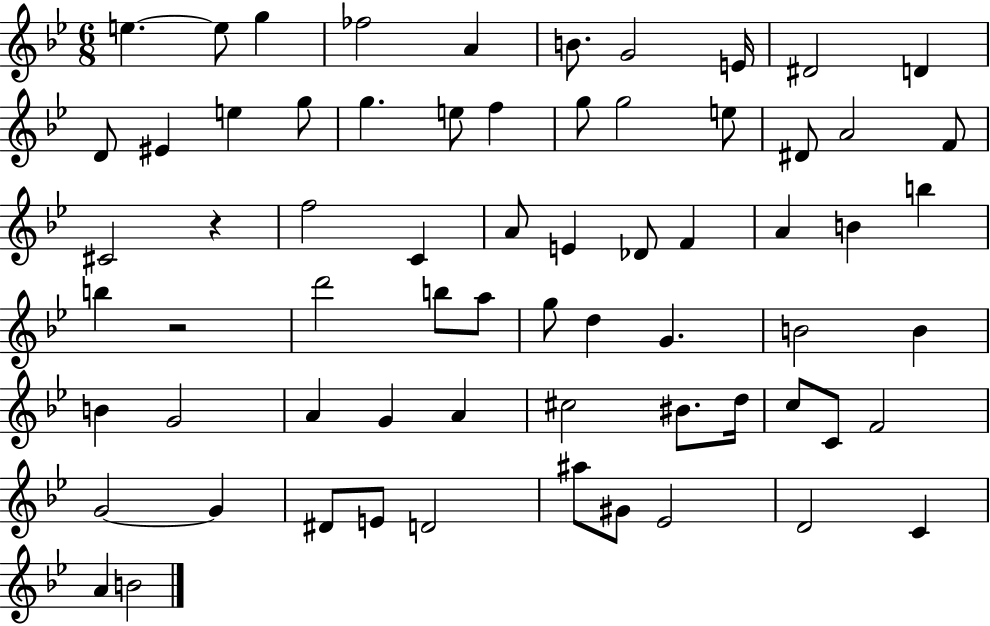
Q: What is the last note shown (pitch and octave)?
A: B4